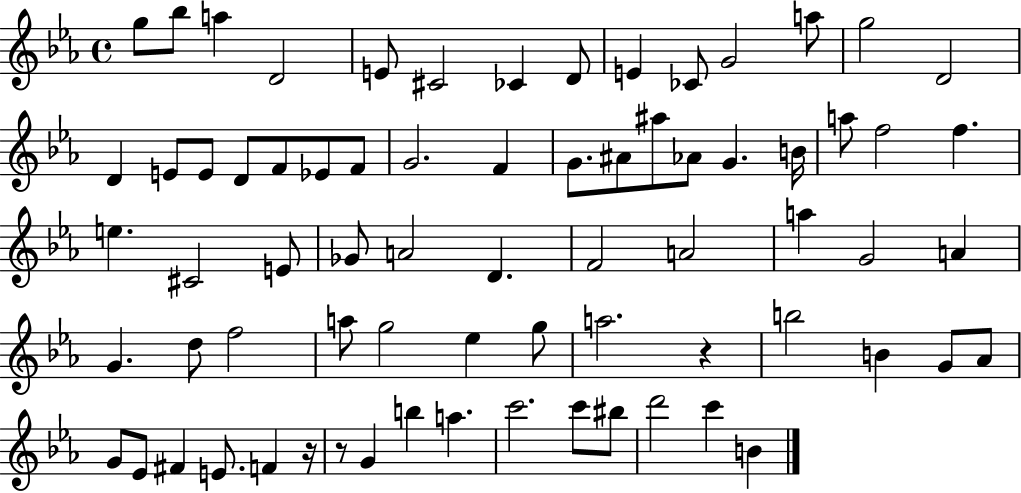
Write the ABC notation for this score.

X:1
T:
M:C
L:1/8
K:Eb
g b =a2 D4 | =E ^C4 _C2 D | =E2 _C G4 =a | g4 D4 |
D2 =E =E D F _E F | G6 F2 | G3/2 ^A ^a _A G3 =B/2 | =a f4 f3 |
=e3 ^C4 =E | _G =A4 D3 | F4 =A4 | =a2 G4 =A2 |
G3 d f4 | =a g4 e2 g | =a6 z2 | =b4 =B2 G A |
G E ^F2 =E3/2 =F2 z/2 | z G2 =b2 =a3 | c'6 c' ^b | d'4 c'2 =B2 |]